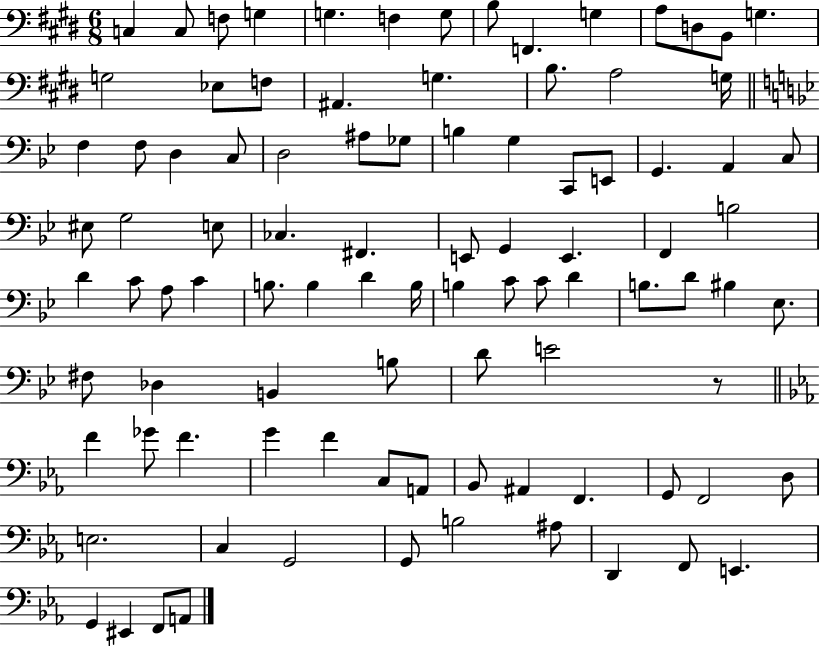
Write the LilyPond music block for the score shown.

{
  \clef bass
  \numericTimeSignature
  \time 6/8
  \key e \major
  c4 c8 f8 g4 | g4. f4 g8 | b8 f,4. g4 | a8 d8 b,8 g4. | \break g2 ees8 f8 | ais,4. g4. | b8. a2 g16 | \bar "||" \break \key bes \major f4 f8 d4 c8 | d2 ais8 ges8 | b4 g4 c,8 e,8 | g,4. a,4 c8 | \break eis8 g2 e8 | ces4. fis,4. | e,8 g,4 e,4. | f,4 b2 | \break d'4 c'8 a8 c'4 | b8. b4 d'4 b16 | b4 c'8 c'8 d'4 | b8. d'8 bis4 ees8. | \break fis8 des4 b,4 b8 | d'8 e'2 r8 | \bar "||" \break \key ees \major f'4 ges'8 f'4. | g'4 f'4 c8 a,8 | bes,8 ais,4 f,4. | g,8 f,2 d8 | \break e2. | c4 g,2 | g,8 b2 ais8 | d,4 f,8 e,4. | \break g,4 eis,4 f,8 a,8 | \bar "|."
}